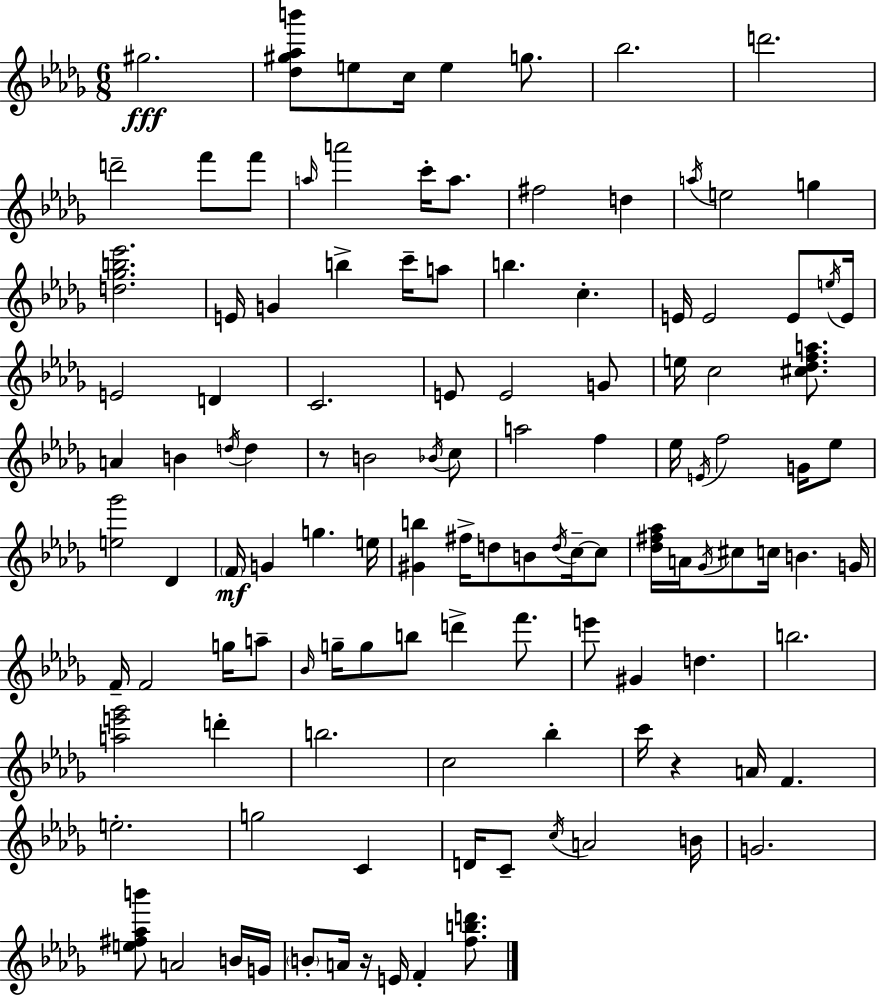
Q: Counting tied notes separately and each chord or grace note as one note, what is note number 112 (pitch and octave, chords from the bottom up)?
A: B4